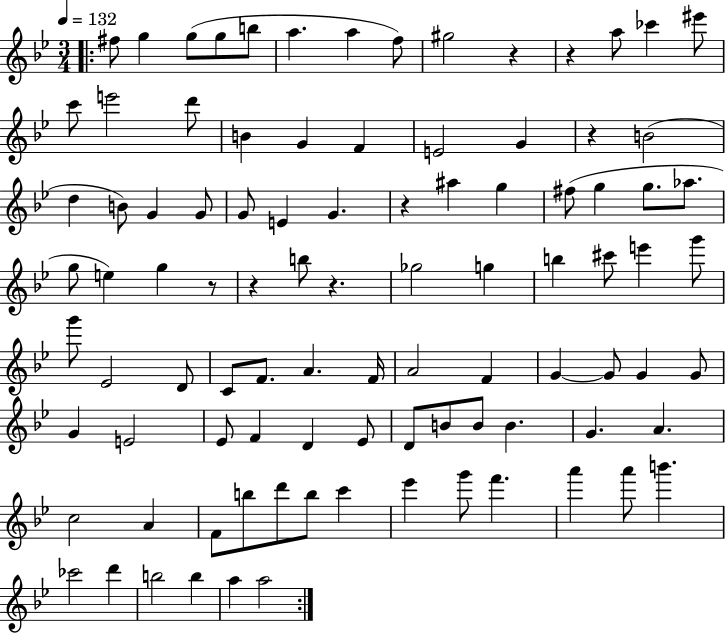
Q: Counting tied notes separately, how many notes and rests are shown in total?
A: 95